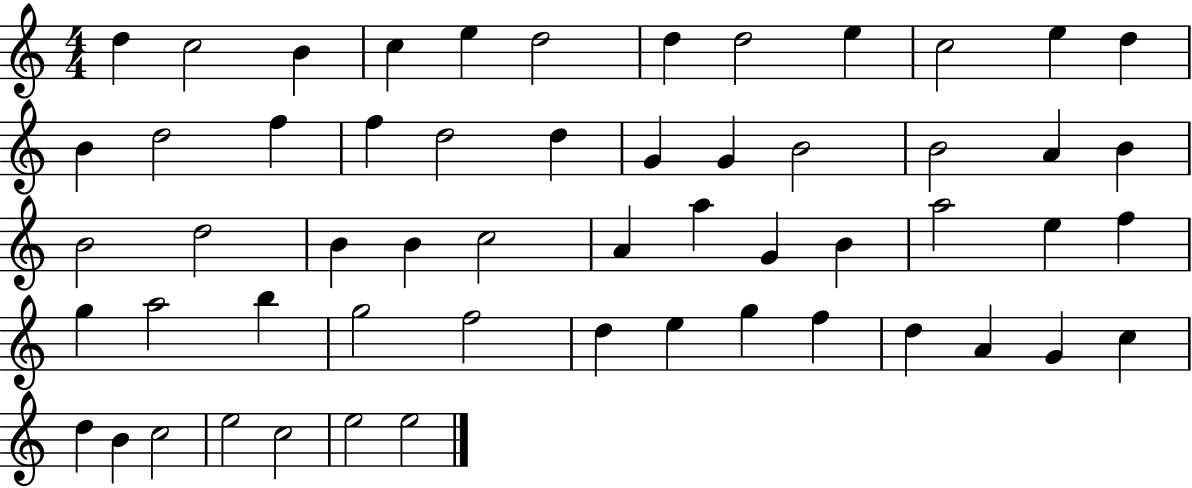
D5/q C5/h B4/q C5/q E5/q D5/h D5/q D5/h E5/q C5/h E5/q D5/q B4/q D5/h F5/q F5/q D5/h D5/q G4/q G4/q B4/h B4/h A4/q B4/q B4/h D5/h B4/q B4/q C5/h A4/q A5/q G4/q B4/q A5/h E5/q F5/q G5/q A5/h B5/q G5/h F5/h D5/q E5/q G5/q F5/q D5/q A4/q G4/q C5/q D5/q B4/q C5/h E5/h C5/h E5/h E5/h